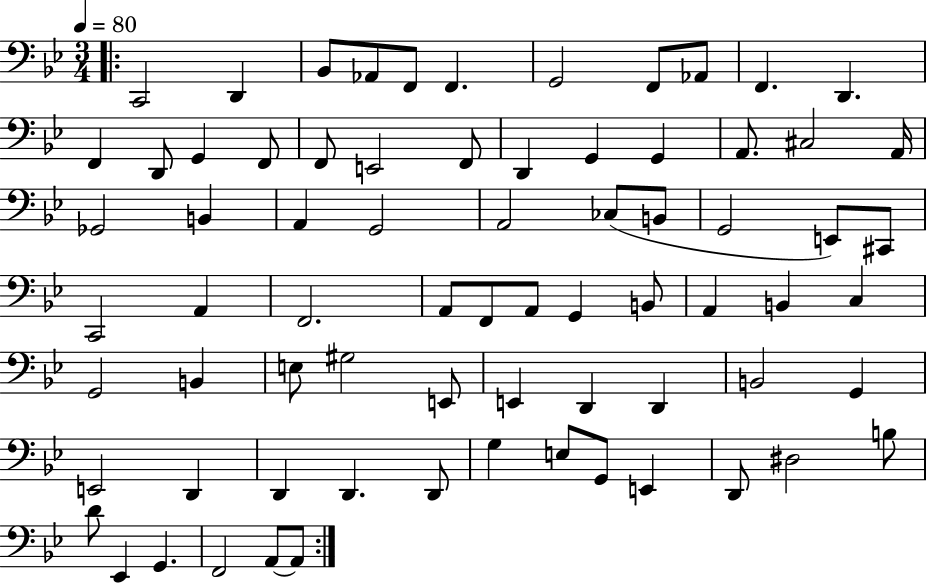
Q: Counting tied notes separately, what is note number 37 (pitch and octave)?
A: F2